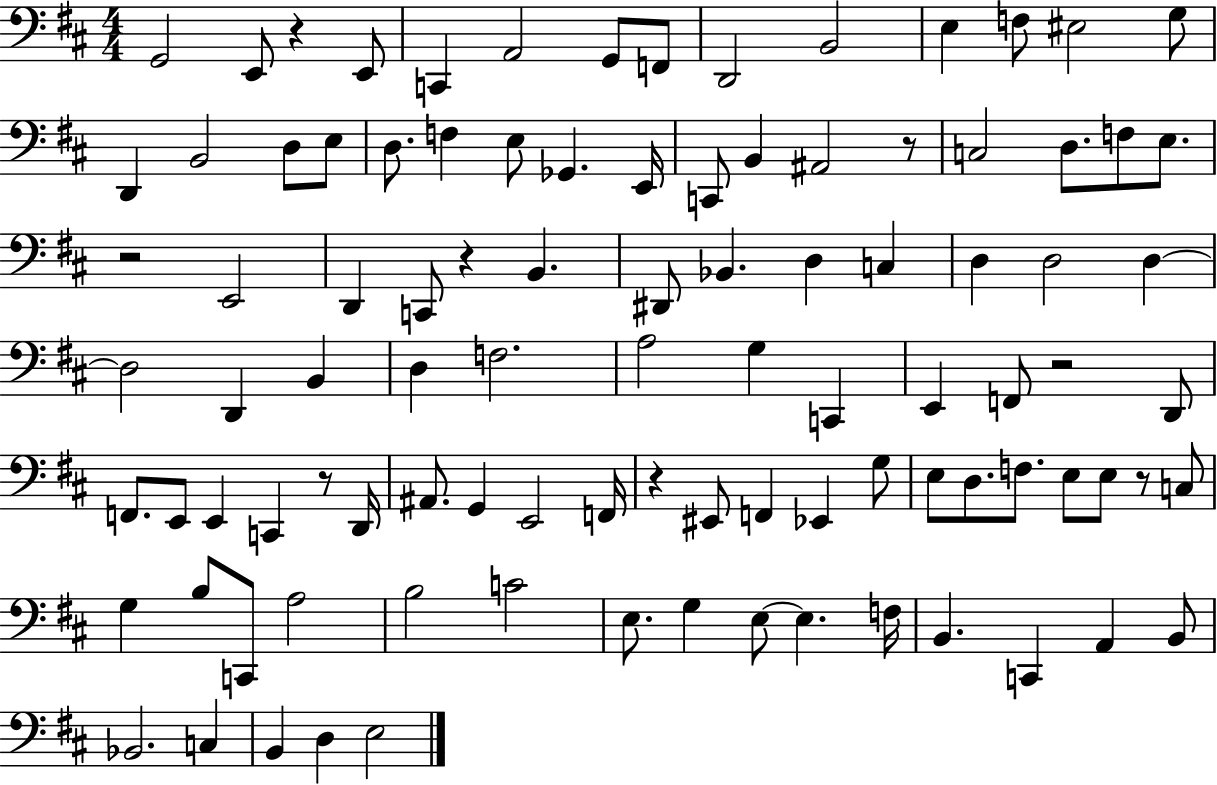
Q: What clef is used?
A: bass